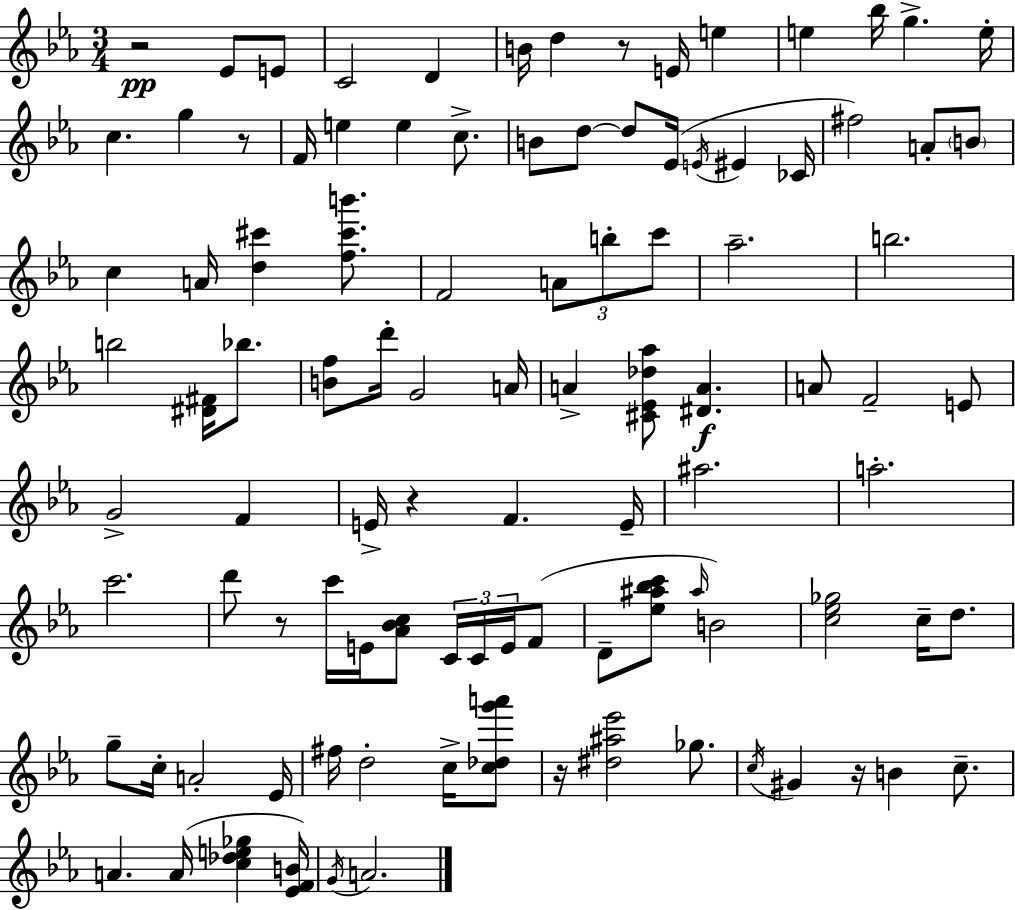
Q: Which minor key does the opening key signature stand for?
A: C minor